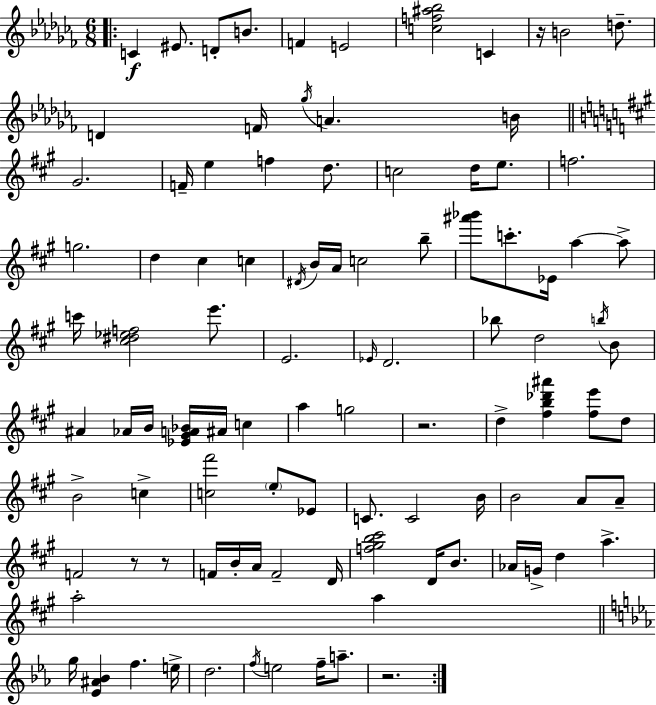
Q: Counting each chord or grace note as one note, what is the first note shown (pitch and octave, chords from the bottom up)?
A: C4